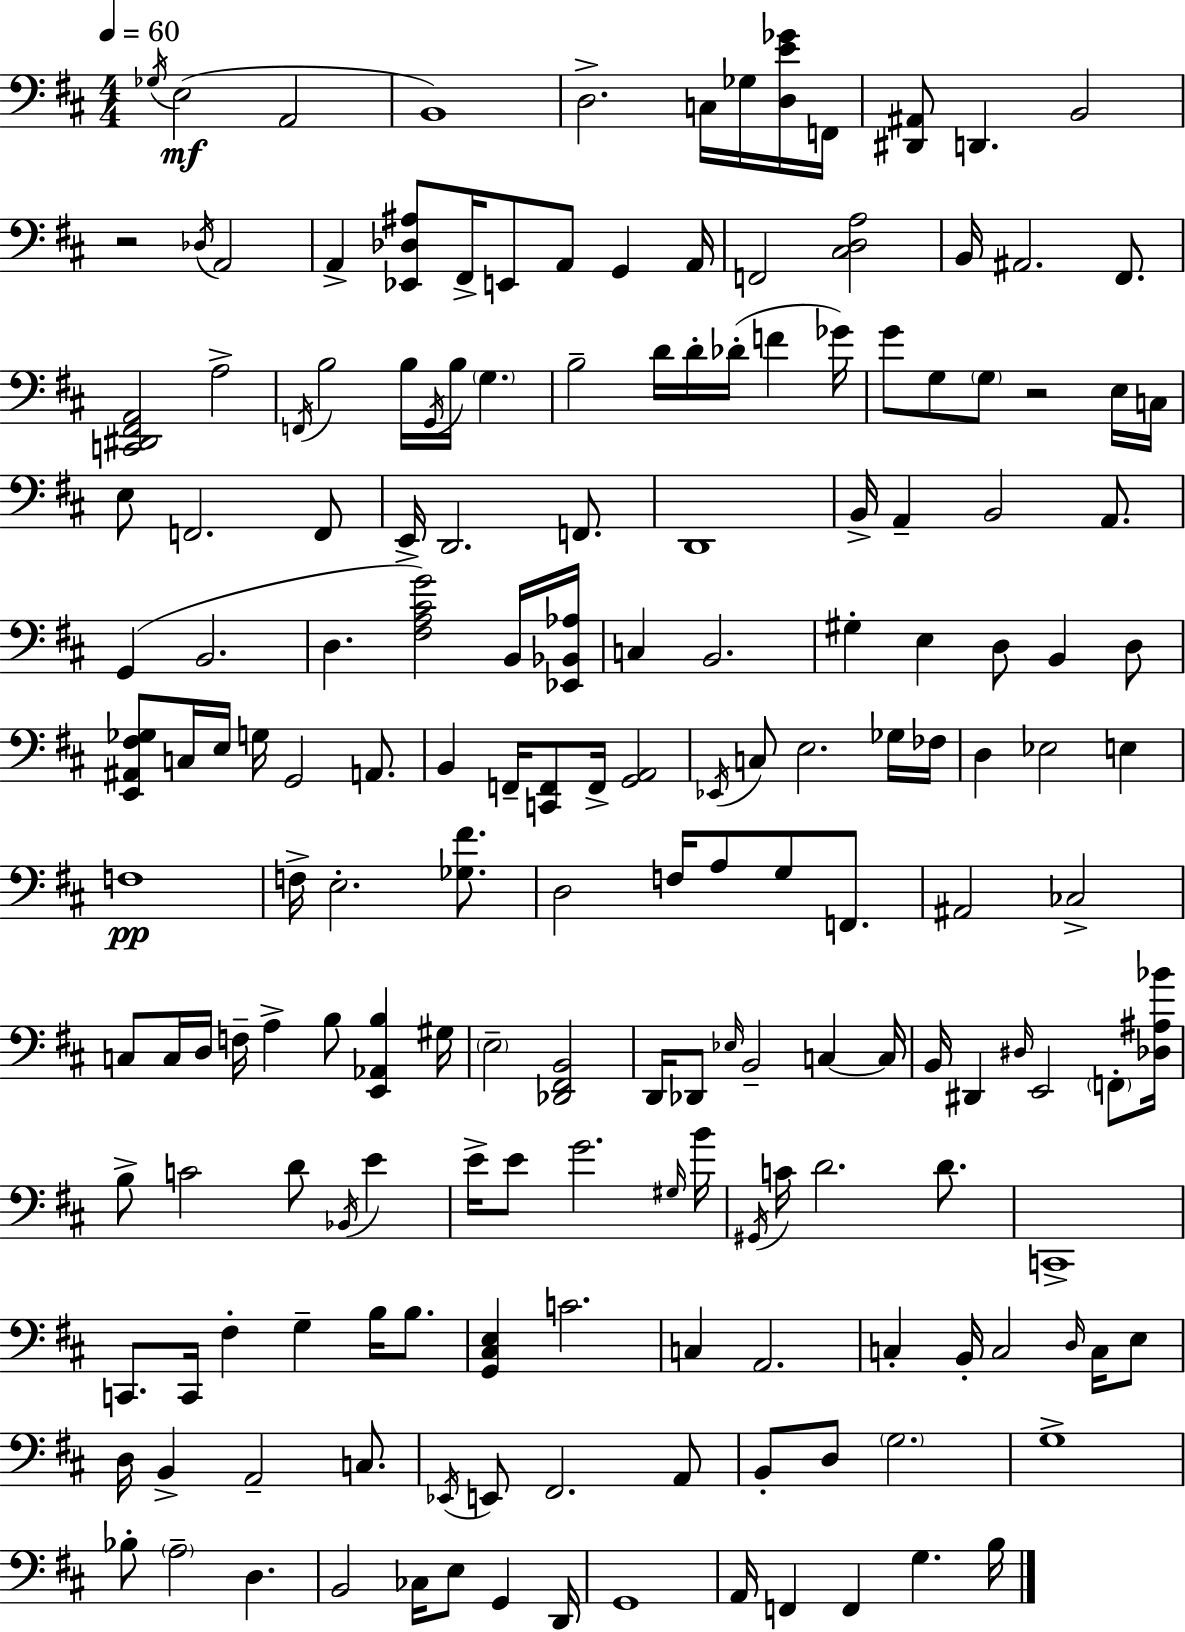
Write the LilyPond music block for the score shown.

{
  \clef bass
  \numericTimeSignature
  \time 4/4
  \key d \major
  \tempo 4 = 60
  \acciaccatura { ges16 }(\mf e2 a,2 | b,1) | d2.-> c16 ges16 <d e' ges'>16 f,16 | <dis, ais,>8 d,4. b,2 | \break r2 \acciaccatura { des16 } a,2 | a,4-> <ees, des ais>8 fis,16-> e,8 a,8 g,4 a,16 | f,2 <cis d a>2 | b,16 ais,2. fis,8. | \break <c, dis, fis, a,>2 a2-> | \acciaccatura { f,16 } b2 b16 \acciaccatura { g,16 } b16 \parenthesize g4. | b2-- d'16 d'16-. des'16-.( f'4 ges'16) | g'8 g8 \parenthesize g8 r2 e16 c16 | \break e8 f,2. f,8 | e,16-> d,2. f,8. | d,1 | b,16-> a,4-- b,2 a,8. | \break g,4( b,2. | d4. <fis a cis' g'>2) b,16 <ees, bes, aes>16 | c4 b,2. | gis4-. e4 d8 b,4 d8 | \break <e, ais, fis ges>8 c16 e16 g16 g,2 a,8. | b,4 f,16-- <c, f,>8 f,16-> <g, a,>2 | \acciaccatura { ees,16 } c8 e2. ges16 fes16 | d4 ees2 e4 | \break f1\pp | f16-> e2.-. <ges fis'>8. | d2 f16 a8 g8 f,8. | ais,2 ces2-> | \break c8 c16 d16 f16-- a4-> b8 <e, aes, b>4 gis16 | \parenthesize e2-- <des, fis, b,>2 | d,16 des,8 \grace { ees16 } b,2-- c4~ c16 | b,16 dis,4 \grace { dis16 } e,2 \parenthesize f,8-. <des ais bes'>16 | \break b8-> c'2 d'8 \acciaccatura { bes,16 } e'4 | e'16-> e'8 g'2. \grace { gis16 } b'16 | \acciaccatura { gis,16 } c'16 d'2. d'8. | c,1-> | \break c,8. c,16 fis4-. g4-- b16 b8. | <g, cis e>4 c'2. | c4 a,2. | c4-. b,16-. c2 \grace { d16 } c16 e8 | \break d16 b,4-> a,2-- c8. | \acciaccatura { ees,16 } e,8 fis,2. a,8 | b,8-. d8 \parenthesize g2. | g1-> | \break bes8-. \parenthesize a2-- d4. | b,2 ces16 e8 g,4 d,16 | g,1 | a,16 f,4 f,4 g4. b16 | \break \bar "|."
}